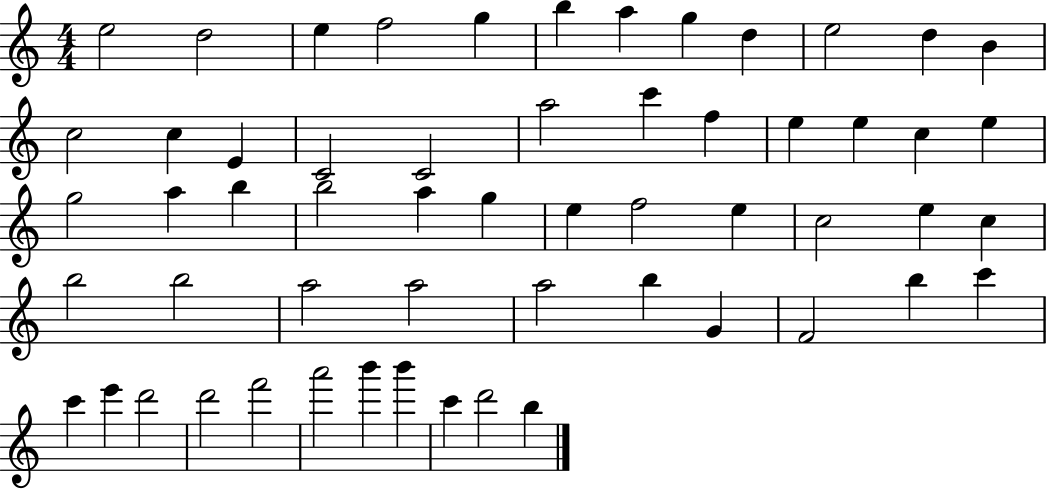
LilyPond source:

{
  \clef treble
  \numericTimeSignature
  \time 4/4
  \key c \major
  e''2 d''2 | e''4 f''2 g''4 | b''4 a''4 g''4 d''4 | e''2 d''4 b'4 | \break c''2 c''4 e'4 | c'2 c'2 | a''2 c'''4 f''4 | e''4 e''4 c''4 e''4 | \break g''2 a''4 b''4 | b''2 a''4 g''4 | e''4 f''2 e''4 | c''2 e''4 c''4 | \break b''2 b''2 | a''2 a''2 | a''2 b''4 g'4 | f'2 b''4 c'''4 | \break c'''4 e'''4 d'''2 | d'''2 f'''2 | a'''2 b'''4 b'''4 | c'''4 d'''2 b''4 | \break \bar "|."
}